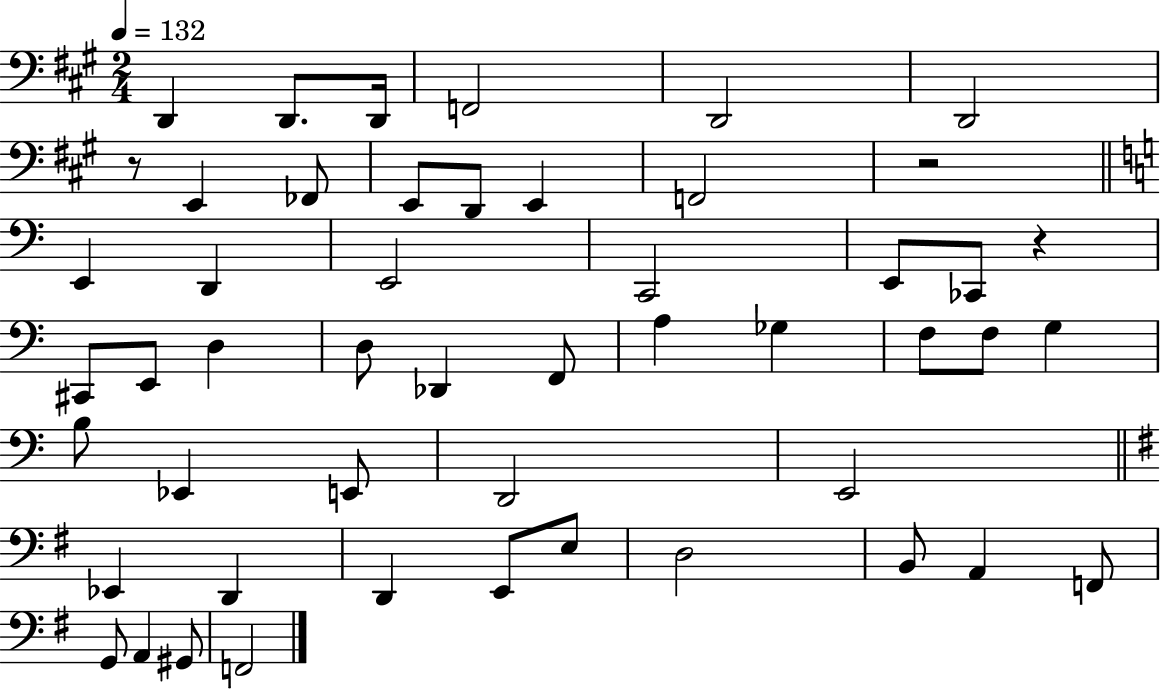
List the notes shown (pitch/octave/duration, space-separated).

D2/q D2/e. D2/s F2/h D2/h D2/h R/e E2/q Fb2/e E2/e D2/e E2/q F2/h R/h E2/q D2/q E2/h C2/h E2/e Cb2/e R/q C#2/e E2/e D3/q D3/e Db2/q F2/e A3/q Gb3/q F3/e F3/e G3/q B3/e Eb2/q E2/e D2/h E2/h Eb2/q D2/q D2/q E2/e E3/e D3/h B2/e A2/q F2/e G2/e A2/q G#2/e F2/h